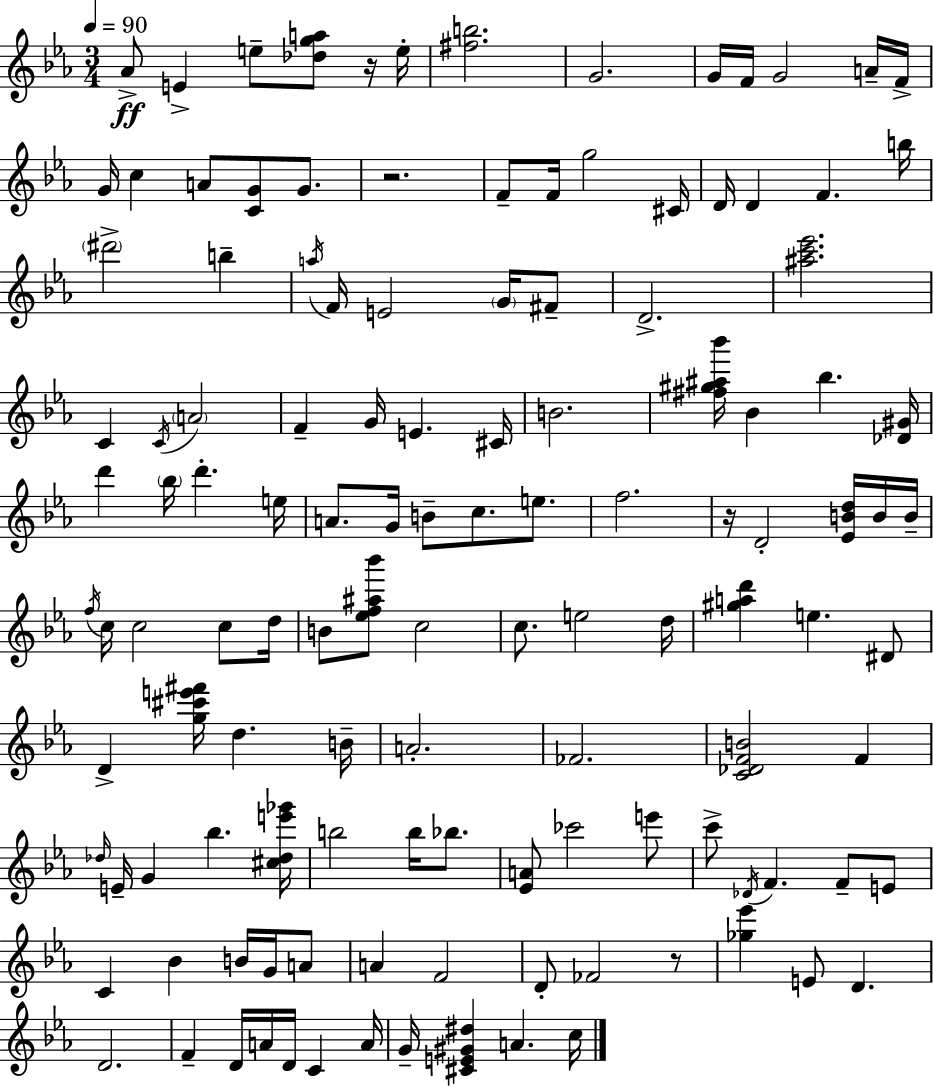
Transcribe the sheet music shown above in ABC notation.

X:1
T:
M:3/4
L:1/8
Q:1/4=90
K:Cm
!ff!!accent!A !accent!=E2 !tenuto!=e [_dg=a] z/2 .=e/2 | [^f=b]6 | G6 | G/2 F/2 G4 !tenuto!=A/2 !accent!F/2 |
G/2 c2 =A [CG] G3/2 | z6 | !tenuto!F F/2 g4 ^C/2 | D/2 D2 F3 =b/2 |
!accent!^d'4 !tenuto!=b2 | {/=a/2} F/2 =E4 G/2 !tenuto!^F | !accent!D6 | [^ac'e']6 |
C2 {/C/2} =A4 | !tenuto!F2 G/2 =E3 ^C/2 | =B6 | [^f^g^ab']/2 B2 b3 [_D^G]/2 |
d'2 b/2 .d'3 =e/2 | =A3/2 G/2 !tenuto!=B c3/2 =e3/2 | f6 | z/2 .D4 [E=Bd]/2 =B/2 !tenuto!=B/2 |
{/f/2} c/2 c4 c d/2 | =B [ef^a_b'] c4 | c3/2 =e4 d/2 | [^g=ad']2 =e3 ^D |
!accent!D2 [g^c'=e'^f']/2 d3 !tenuto!=B/2 | .=A6 | _F6 | [C_DF=B]4 F2 |
{_d/2} !tenuto!=E/2 G2 b3 [^c_d=e'_g']/2 | =b4 =b/2 _b3/2 | [E=A] _c'4 =e' | !accent!c' {/_D/2} F3 !tenuto!F =E |
C2 B2 =B/2 G/2 =A | =A2 F4 | .D _F4 z | [_ge']2 =E D3 |
D6 | !tenuto!F2 D/2 =A/2 D/2 C2 =A/2 | !tenuto!G/2 [^C=E^G^d]2 =A3 =c/2 |]